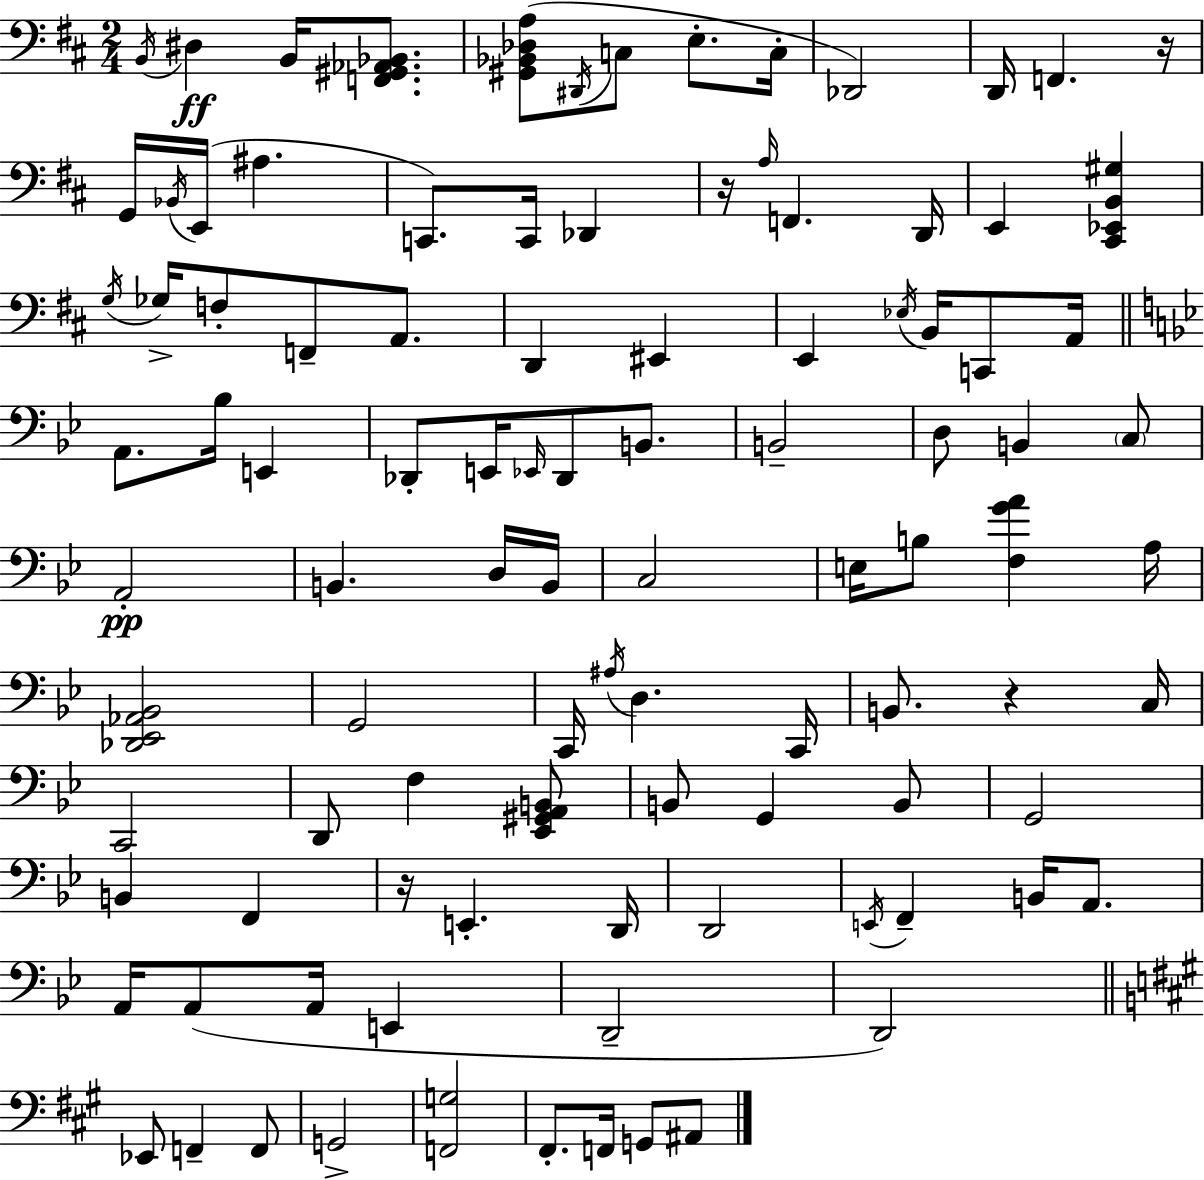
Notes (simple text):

{B2/s} D#3/q B2/s [F2,G#2,Ab2,Bb2]/e. [G#2,Bb2,Db3,A3]/e {D#2/s} C3/e E3/e. C3/s Db2/h D2/s F2/q. R/s G2/s {Bb2/s} E2/s A#3/q. C2/e. C2/s Db2/q R/s {A3/s} F2/q. D2/s E2/q [C#2,Eb2,B2,G#3]/q {G3/s} Gb3/s F3/e F2/e A2/e. D2/q E#2/q E2/q {Eb3/s} B2/s C2/e A2/s A2/e. Bb3/s E2/q Db2/e E2/s {Eb2/s} Db2/e B2/e. B2/h D3/e B2/q C3/e A2/h B2/q. D3/s B2/s C3/h E3/s B3/e [F3,G4,A4]/q A3/s [Db2,Eb2,Ab2,Bb2]/h G2/h C2/s {A#3/s} D3/q. C2/s B2/e. R/q C3/s C2/h D2/e F3/q [Eb2,G#2,A2,B2]/e B2/e G2/q B2/e G2/h B2/q F2/q R/s E2/q. D2/s D2/h {E2/s} F2/q B2/s A2/e. A2/s A2/e A2/s E2/q D2/h D2/h Eb2/e F2/q F2/e G2/h [F2,G3]/h F#2/e. F2/s G2/e A#2/e